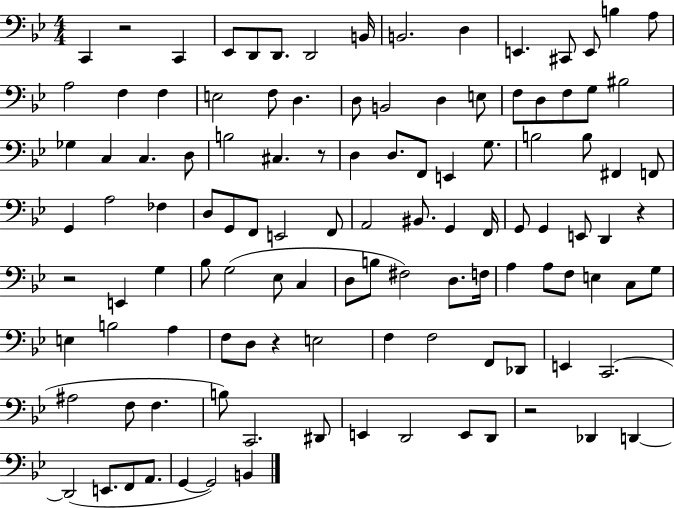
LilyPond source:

{
  \clef bass
  \numericTimeSignature
  \time 4/4
  \key bes \major
  c,4 r2 c,4 | ees,8 d,8 d,8. d,2 b,16 | b,2. d4 | e,4. cis,8 e,8 b4 a8 | \break a2 f4 f4 | e2 f8 d4. | d8 b,2 d4 e8 | f8 d8 f8 g8 bis2 | \break ges4 c4 c4. d8 | b2 cis4. r8 | d4 d8. f,8 e,4 g8. | b2 b8 fis,4 f,8 | \break g,4 a2 fes4 | d8 g,8 f,8 e,2 f,8 | a,2 bis,8. g,4 f,16 | g,8 g,4 e,8 d,4 r4 | \break r2 e,4 g4 | bes8 g2( ees8 c4 | d8 b8 fis2) d8. f16 | a4 a8 f8 e4 c8 g8 | \break e4 b2 a4 | f8 d8 r4 e2 | f4 f2 f,8 des,8 | e,4 c,2.( | \break ais2 f8 f4. | b8) c,2. dis,8 | e,4 d,2 e,8 d,8 | r2 des,4 d,4~ | \break d,2( e,8. f,8 a,8. | g,4~ g,2) b,4 | \bar "|."
}